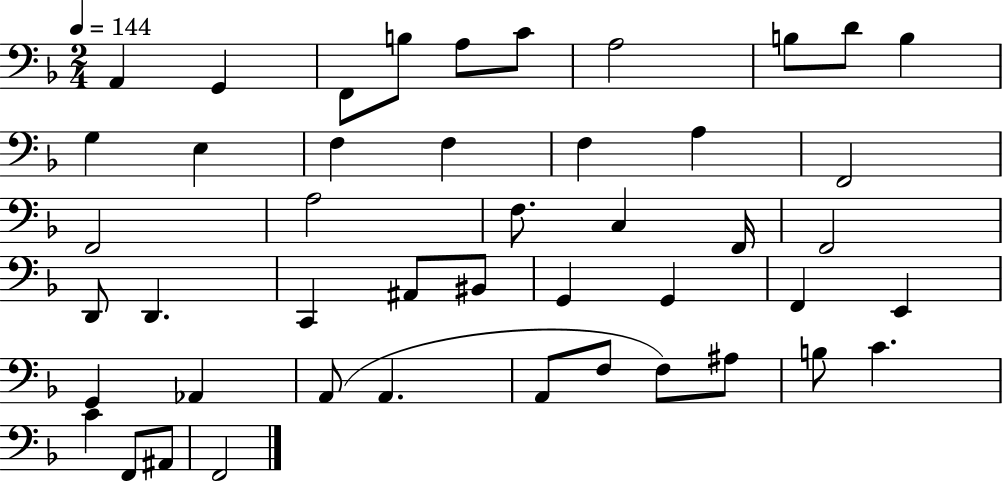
X:1
T:
M:2/4
L:1/8
Q:1/4=144
K:F clef=bass
A,,2 G,,2 | F,, =B, A, C | A,4 | =B, D =B,2 |
G,2 E,2 | F,2 F,2 | F,2 A,2 | F,,4 |
F,,4 | A,4 | F,3/2 C,2 F,,/2 | F,,4 |
D,, D,,3 | C,,2 ^A,, ^B,, | G,,2 G,,2 | F,,2 E,,2 |
G,,2 _A,,2 | (A,, A,,3 | A,, F, F,) ^A, | =B, C3 |
C2 F,, ^A,, | F,,4 |]